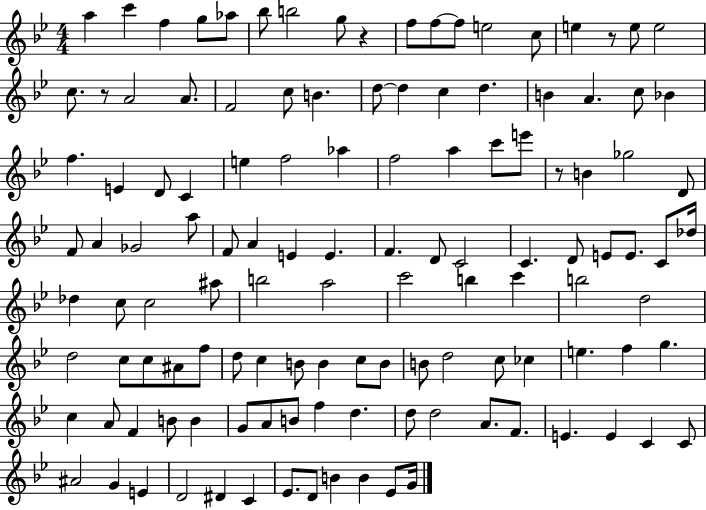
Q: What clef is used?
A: treble